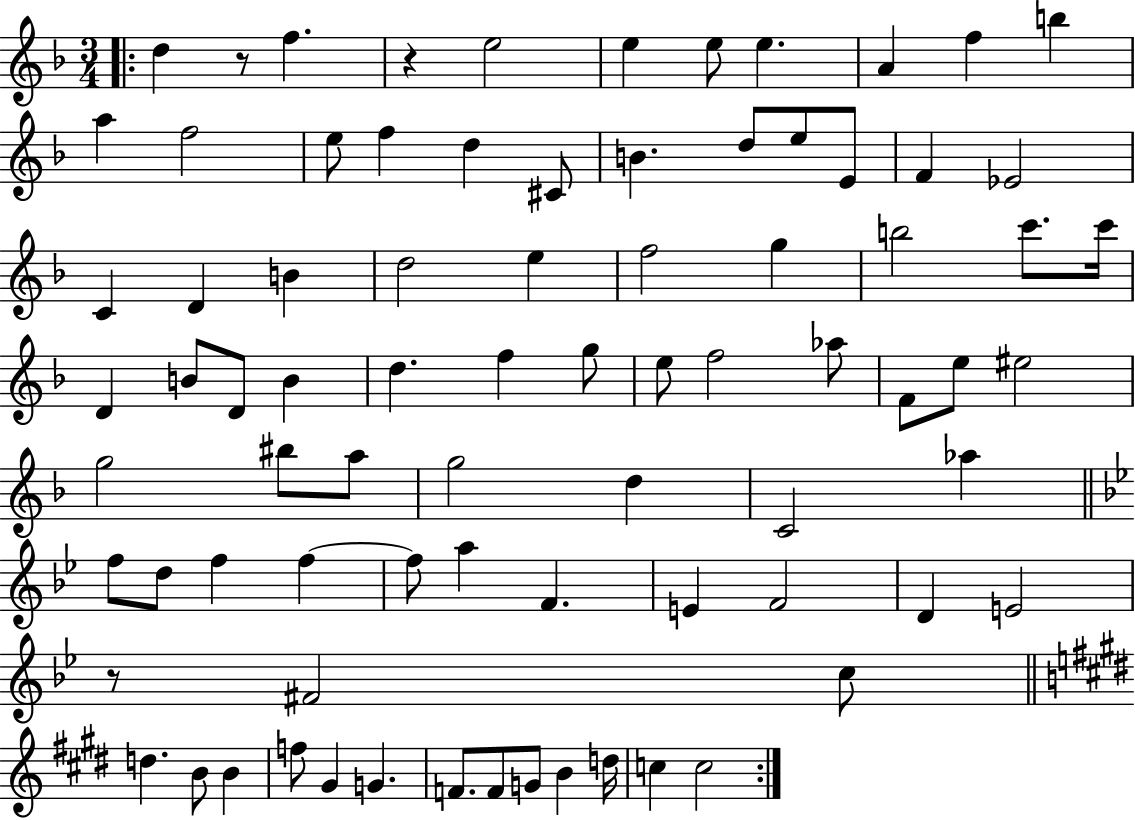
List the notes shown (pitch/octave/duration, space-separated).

D5/q R/e F5/q. R/q E5/h E5/q E5/e E5/q. A4/q F5/q B5/q A5/q F5/h E5/e F5/q D5/q C#4/e B4/q. D5/e E5/e E4/e F4/q Eb4/h C4/q D4/q B4/q D5/h E5/q F5/h G5/q B5/h C6/e. C6/s D4/q B4/e D4/e B4/q D5/q. F5/q G5/e E5/e F5/h Ab5/e F4/e E5/e E#5/h G5/h B#5/e A5/e G5/h D5/q C4/h Ab5/q F5/e D5/e F5/q F5/q F5/e A5/q F4/q. E4/q F4/h D4/q E4/h R/e F#4/h C5/e D5/q. B4/e B4/q F5/e G#4/q G4/q. F4/e. F4/e G4/e B4/q D5/s C5/q C5/h